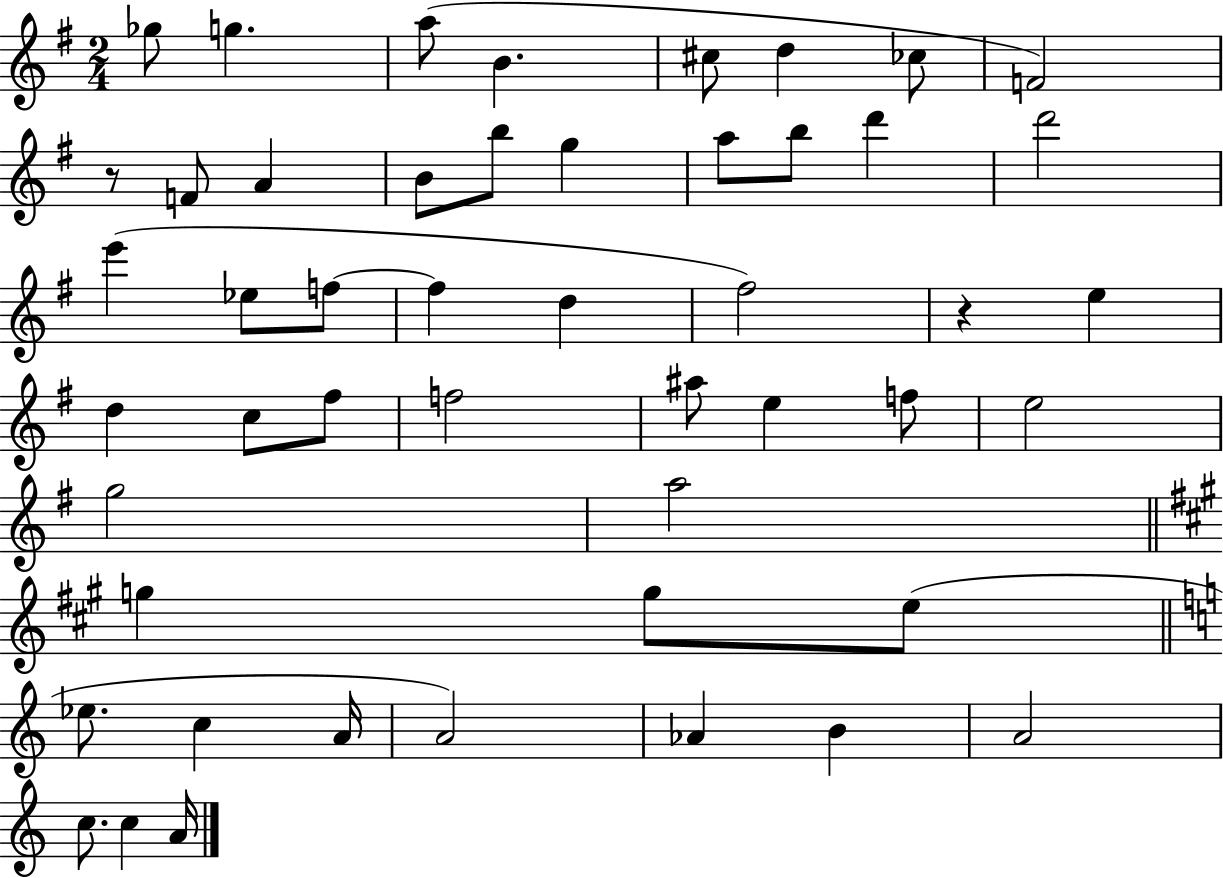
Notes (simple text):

Gb5/e G5/q. A5/e B4/q. C#5/e D5/q Cb5/e F4/h R/e F4/e A4/q B4/e B5/e G5/q A5/e B5/e D6/q D6/h E6/q Eb5/e F5/e F5/q D5/q F#5/h R/q E5/q D5/q C5/e F#5/e F5/h A#5/e E5/q F5/e E5/h G5/h A5/h G5/q G5/e E5/e Eb5/e. C5/q A4/s A4/h Ab4/q B4/q A4/h C5/e. C5/q A4/s